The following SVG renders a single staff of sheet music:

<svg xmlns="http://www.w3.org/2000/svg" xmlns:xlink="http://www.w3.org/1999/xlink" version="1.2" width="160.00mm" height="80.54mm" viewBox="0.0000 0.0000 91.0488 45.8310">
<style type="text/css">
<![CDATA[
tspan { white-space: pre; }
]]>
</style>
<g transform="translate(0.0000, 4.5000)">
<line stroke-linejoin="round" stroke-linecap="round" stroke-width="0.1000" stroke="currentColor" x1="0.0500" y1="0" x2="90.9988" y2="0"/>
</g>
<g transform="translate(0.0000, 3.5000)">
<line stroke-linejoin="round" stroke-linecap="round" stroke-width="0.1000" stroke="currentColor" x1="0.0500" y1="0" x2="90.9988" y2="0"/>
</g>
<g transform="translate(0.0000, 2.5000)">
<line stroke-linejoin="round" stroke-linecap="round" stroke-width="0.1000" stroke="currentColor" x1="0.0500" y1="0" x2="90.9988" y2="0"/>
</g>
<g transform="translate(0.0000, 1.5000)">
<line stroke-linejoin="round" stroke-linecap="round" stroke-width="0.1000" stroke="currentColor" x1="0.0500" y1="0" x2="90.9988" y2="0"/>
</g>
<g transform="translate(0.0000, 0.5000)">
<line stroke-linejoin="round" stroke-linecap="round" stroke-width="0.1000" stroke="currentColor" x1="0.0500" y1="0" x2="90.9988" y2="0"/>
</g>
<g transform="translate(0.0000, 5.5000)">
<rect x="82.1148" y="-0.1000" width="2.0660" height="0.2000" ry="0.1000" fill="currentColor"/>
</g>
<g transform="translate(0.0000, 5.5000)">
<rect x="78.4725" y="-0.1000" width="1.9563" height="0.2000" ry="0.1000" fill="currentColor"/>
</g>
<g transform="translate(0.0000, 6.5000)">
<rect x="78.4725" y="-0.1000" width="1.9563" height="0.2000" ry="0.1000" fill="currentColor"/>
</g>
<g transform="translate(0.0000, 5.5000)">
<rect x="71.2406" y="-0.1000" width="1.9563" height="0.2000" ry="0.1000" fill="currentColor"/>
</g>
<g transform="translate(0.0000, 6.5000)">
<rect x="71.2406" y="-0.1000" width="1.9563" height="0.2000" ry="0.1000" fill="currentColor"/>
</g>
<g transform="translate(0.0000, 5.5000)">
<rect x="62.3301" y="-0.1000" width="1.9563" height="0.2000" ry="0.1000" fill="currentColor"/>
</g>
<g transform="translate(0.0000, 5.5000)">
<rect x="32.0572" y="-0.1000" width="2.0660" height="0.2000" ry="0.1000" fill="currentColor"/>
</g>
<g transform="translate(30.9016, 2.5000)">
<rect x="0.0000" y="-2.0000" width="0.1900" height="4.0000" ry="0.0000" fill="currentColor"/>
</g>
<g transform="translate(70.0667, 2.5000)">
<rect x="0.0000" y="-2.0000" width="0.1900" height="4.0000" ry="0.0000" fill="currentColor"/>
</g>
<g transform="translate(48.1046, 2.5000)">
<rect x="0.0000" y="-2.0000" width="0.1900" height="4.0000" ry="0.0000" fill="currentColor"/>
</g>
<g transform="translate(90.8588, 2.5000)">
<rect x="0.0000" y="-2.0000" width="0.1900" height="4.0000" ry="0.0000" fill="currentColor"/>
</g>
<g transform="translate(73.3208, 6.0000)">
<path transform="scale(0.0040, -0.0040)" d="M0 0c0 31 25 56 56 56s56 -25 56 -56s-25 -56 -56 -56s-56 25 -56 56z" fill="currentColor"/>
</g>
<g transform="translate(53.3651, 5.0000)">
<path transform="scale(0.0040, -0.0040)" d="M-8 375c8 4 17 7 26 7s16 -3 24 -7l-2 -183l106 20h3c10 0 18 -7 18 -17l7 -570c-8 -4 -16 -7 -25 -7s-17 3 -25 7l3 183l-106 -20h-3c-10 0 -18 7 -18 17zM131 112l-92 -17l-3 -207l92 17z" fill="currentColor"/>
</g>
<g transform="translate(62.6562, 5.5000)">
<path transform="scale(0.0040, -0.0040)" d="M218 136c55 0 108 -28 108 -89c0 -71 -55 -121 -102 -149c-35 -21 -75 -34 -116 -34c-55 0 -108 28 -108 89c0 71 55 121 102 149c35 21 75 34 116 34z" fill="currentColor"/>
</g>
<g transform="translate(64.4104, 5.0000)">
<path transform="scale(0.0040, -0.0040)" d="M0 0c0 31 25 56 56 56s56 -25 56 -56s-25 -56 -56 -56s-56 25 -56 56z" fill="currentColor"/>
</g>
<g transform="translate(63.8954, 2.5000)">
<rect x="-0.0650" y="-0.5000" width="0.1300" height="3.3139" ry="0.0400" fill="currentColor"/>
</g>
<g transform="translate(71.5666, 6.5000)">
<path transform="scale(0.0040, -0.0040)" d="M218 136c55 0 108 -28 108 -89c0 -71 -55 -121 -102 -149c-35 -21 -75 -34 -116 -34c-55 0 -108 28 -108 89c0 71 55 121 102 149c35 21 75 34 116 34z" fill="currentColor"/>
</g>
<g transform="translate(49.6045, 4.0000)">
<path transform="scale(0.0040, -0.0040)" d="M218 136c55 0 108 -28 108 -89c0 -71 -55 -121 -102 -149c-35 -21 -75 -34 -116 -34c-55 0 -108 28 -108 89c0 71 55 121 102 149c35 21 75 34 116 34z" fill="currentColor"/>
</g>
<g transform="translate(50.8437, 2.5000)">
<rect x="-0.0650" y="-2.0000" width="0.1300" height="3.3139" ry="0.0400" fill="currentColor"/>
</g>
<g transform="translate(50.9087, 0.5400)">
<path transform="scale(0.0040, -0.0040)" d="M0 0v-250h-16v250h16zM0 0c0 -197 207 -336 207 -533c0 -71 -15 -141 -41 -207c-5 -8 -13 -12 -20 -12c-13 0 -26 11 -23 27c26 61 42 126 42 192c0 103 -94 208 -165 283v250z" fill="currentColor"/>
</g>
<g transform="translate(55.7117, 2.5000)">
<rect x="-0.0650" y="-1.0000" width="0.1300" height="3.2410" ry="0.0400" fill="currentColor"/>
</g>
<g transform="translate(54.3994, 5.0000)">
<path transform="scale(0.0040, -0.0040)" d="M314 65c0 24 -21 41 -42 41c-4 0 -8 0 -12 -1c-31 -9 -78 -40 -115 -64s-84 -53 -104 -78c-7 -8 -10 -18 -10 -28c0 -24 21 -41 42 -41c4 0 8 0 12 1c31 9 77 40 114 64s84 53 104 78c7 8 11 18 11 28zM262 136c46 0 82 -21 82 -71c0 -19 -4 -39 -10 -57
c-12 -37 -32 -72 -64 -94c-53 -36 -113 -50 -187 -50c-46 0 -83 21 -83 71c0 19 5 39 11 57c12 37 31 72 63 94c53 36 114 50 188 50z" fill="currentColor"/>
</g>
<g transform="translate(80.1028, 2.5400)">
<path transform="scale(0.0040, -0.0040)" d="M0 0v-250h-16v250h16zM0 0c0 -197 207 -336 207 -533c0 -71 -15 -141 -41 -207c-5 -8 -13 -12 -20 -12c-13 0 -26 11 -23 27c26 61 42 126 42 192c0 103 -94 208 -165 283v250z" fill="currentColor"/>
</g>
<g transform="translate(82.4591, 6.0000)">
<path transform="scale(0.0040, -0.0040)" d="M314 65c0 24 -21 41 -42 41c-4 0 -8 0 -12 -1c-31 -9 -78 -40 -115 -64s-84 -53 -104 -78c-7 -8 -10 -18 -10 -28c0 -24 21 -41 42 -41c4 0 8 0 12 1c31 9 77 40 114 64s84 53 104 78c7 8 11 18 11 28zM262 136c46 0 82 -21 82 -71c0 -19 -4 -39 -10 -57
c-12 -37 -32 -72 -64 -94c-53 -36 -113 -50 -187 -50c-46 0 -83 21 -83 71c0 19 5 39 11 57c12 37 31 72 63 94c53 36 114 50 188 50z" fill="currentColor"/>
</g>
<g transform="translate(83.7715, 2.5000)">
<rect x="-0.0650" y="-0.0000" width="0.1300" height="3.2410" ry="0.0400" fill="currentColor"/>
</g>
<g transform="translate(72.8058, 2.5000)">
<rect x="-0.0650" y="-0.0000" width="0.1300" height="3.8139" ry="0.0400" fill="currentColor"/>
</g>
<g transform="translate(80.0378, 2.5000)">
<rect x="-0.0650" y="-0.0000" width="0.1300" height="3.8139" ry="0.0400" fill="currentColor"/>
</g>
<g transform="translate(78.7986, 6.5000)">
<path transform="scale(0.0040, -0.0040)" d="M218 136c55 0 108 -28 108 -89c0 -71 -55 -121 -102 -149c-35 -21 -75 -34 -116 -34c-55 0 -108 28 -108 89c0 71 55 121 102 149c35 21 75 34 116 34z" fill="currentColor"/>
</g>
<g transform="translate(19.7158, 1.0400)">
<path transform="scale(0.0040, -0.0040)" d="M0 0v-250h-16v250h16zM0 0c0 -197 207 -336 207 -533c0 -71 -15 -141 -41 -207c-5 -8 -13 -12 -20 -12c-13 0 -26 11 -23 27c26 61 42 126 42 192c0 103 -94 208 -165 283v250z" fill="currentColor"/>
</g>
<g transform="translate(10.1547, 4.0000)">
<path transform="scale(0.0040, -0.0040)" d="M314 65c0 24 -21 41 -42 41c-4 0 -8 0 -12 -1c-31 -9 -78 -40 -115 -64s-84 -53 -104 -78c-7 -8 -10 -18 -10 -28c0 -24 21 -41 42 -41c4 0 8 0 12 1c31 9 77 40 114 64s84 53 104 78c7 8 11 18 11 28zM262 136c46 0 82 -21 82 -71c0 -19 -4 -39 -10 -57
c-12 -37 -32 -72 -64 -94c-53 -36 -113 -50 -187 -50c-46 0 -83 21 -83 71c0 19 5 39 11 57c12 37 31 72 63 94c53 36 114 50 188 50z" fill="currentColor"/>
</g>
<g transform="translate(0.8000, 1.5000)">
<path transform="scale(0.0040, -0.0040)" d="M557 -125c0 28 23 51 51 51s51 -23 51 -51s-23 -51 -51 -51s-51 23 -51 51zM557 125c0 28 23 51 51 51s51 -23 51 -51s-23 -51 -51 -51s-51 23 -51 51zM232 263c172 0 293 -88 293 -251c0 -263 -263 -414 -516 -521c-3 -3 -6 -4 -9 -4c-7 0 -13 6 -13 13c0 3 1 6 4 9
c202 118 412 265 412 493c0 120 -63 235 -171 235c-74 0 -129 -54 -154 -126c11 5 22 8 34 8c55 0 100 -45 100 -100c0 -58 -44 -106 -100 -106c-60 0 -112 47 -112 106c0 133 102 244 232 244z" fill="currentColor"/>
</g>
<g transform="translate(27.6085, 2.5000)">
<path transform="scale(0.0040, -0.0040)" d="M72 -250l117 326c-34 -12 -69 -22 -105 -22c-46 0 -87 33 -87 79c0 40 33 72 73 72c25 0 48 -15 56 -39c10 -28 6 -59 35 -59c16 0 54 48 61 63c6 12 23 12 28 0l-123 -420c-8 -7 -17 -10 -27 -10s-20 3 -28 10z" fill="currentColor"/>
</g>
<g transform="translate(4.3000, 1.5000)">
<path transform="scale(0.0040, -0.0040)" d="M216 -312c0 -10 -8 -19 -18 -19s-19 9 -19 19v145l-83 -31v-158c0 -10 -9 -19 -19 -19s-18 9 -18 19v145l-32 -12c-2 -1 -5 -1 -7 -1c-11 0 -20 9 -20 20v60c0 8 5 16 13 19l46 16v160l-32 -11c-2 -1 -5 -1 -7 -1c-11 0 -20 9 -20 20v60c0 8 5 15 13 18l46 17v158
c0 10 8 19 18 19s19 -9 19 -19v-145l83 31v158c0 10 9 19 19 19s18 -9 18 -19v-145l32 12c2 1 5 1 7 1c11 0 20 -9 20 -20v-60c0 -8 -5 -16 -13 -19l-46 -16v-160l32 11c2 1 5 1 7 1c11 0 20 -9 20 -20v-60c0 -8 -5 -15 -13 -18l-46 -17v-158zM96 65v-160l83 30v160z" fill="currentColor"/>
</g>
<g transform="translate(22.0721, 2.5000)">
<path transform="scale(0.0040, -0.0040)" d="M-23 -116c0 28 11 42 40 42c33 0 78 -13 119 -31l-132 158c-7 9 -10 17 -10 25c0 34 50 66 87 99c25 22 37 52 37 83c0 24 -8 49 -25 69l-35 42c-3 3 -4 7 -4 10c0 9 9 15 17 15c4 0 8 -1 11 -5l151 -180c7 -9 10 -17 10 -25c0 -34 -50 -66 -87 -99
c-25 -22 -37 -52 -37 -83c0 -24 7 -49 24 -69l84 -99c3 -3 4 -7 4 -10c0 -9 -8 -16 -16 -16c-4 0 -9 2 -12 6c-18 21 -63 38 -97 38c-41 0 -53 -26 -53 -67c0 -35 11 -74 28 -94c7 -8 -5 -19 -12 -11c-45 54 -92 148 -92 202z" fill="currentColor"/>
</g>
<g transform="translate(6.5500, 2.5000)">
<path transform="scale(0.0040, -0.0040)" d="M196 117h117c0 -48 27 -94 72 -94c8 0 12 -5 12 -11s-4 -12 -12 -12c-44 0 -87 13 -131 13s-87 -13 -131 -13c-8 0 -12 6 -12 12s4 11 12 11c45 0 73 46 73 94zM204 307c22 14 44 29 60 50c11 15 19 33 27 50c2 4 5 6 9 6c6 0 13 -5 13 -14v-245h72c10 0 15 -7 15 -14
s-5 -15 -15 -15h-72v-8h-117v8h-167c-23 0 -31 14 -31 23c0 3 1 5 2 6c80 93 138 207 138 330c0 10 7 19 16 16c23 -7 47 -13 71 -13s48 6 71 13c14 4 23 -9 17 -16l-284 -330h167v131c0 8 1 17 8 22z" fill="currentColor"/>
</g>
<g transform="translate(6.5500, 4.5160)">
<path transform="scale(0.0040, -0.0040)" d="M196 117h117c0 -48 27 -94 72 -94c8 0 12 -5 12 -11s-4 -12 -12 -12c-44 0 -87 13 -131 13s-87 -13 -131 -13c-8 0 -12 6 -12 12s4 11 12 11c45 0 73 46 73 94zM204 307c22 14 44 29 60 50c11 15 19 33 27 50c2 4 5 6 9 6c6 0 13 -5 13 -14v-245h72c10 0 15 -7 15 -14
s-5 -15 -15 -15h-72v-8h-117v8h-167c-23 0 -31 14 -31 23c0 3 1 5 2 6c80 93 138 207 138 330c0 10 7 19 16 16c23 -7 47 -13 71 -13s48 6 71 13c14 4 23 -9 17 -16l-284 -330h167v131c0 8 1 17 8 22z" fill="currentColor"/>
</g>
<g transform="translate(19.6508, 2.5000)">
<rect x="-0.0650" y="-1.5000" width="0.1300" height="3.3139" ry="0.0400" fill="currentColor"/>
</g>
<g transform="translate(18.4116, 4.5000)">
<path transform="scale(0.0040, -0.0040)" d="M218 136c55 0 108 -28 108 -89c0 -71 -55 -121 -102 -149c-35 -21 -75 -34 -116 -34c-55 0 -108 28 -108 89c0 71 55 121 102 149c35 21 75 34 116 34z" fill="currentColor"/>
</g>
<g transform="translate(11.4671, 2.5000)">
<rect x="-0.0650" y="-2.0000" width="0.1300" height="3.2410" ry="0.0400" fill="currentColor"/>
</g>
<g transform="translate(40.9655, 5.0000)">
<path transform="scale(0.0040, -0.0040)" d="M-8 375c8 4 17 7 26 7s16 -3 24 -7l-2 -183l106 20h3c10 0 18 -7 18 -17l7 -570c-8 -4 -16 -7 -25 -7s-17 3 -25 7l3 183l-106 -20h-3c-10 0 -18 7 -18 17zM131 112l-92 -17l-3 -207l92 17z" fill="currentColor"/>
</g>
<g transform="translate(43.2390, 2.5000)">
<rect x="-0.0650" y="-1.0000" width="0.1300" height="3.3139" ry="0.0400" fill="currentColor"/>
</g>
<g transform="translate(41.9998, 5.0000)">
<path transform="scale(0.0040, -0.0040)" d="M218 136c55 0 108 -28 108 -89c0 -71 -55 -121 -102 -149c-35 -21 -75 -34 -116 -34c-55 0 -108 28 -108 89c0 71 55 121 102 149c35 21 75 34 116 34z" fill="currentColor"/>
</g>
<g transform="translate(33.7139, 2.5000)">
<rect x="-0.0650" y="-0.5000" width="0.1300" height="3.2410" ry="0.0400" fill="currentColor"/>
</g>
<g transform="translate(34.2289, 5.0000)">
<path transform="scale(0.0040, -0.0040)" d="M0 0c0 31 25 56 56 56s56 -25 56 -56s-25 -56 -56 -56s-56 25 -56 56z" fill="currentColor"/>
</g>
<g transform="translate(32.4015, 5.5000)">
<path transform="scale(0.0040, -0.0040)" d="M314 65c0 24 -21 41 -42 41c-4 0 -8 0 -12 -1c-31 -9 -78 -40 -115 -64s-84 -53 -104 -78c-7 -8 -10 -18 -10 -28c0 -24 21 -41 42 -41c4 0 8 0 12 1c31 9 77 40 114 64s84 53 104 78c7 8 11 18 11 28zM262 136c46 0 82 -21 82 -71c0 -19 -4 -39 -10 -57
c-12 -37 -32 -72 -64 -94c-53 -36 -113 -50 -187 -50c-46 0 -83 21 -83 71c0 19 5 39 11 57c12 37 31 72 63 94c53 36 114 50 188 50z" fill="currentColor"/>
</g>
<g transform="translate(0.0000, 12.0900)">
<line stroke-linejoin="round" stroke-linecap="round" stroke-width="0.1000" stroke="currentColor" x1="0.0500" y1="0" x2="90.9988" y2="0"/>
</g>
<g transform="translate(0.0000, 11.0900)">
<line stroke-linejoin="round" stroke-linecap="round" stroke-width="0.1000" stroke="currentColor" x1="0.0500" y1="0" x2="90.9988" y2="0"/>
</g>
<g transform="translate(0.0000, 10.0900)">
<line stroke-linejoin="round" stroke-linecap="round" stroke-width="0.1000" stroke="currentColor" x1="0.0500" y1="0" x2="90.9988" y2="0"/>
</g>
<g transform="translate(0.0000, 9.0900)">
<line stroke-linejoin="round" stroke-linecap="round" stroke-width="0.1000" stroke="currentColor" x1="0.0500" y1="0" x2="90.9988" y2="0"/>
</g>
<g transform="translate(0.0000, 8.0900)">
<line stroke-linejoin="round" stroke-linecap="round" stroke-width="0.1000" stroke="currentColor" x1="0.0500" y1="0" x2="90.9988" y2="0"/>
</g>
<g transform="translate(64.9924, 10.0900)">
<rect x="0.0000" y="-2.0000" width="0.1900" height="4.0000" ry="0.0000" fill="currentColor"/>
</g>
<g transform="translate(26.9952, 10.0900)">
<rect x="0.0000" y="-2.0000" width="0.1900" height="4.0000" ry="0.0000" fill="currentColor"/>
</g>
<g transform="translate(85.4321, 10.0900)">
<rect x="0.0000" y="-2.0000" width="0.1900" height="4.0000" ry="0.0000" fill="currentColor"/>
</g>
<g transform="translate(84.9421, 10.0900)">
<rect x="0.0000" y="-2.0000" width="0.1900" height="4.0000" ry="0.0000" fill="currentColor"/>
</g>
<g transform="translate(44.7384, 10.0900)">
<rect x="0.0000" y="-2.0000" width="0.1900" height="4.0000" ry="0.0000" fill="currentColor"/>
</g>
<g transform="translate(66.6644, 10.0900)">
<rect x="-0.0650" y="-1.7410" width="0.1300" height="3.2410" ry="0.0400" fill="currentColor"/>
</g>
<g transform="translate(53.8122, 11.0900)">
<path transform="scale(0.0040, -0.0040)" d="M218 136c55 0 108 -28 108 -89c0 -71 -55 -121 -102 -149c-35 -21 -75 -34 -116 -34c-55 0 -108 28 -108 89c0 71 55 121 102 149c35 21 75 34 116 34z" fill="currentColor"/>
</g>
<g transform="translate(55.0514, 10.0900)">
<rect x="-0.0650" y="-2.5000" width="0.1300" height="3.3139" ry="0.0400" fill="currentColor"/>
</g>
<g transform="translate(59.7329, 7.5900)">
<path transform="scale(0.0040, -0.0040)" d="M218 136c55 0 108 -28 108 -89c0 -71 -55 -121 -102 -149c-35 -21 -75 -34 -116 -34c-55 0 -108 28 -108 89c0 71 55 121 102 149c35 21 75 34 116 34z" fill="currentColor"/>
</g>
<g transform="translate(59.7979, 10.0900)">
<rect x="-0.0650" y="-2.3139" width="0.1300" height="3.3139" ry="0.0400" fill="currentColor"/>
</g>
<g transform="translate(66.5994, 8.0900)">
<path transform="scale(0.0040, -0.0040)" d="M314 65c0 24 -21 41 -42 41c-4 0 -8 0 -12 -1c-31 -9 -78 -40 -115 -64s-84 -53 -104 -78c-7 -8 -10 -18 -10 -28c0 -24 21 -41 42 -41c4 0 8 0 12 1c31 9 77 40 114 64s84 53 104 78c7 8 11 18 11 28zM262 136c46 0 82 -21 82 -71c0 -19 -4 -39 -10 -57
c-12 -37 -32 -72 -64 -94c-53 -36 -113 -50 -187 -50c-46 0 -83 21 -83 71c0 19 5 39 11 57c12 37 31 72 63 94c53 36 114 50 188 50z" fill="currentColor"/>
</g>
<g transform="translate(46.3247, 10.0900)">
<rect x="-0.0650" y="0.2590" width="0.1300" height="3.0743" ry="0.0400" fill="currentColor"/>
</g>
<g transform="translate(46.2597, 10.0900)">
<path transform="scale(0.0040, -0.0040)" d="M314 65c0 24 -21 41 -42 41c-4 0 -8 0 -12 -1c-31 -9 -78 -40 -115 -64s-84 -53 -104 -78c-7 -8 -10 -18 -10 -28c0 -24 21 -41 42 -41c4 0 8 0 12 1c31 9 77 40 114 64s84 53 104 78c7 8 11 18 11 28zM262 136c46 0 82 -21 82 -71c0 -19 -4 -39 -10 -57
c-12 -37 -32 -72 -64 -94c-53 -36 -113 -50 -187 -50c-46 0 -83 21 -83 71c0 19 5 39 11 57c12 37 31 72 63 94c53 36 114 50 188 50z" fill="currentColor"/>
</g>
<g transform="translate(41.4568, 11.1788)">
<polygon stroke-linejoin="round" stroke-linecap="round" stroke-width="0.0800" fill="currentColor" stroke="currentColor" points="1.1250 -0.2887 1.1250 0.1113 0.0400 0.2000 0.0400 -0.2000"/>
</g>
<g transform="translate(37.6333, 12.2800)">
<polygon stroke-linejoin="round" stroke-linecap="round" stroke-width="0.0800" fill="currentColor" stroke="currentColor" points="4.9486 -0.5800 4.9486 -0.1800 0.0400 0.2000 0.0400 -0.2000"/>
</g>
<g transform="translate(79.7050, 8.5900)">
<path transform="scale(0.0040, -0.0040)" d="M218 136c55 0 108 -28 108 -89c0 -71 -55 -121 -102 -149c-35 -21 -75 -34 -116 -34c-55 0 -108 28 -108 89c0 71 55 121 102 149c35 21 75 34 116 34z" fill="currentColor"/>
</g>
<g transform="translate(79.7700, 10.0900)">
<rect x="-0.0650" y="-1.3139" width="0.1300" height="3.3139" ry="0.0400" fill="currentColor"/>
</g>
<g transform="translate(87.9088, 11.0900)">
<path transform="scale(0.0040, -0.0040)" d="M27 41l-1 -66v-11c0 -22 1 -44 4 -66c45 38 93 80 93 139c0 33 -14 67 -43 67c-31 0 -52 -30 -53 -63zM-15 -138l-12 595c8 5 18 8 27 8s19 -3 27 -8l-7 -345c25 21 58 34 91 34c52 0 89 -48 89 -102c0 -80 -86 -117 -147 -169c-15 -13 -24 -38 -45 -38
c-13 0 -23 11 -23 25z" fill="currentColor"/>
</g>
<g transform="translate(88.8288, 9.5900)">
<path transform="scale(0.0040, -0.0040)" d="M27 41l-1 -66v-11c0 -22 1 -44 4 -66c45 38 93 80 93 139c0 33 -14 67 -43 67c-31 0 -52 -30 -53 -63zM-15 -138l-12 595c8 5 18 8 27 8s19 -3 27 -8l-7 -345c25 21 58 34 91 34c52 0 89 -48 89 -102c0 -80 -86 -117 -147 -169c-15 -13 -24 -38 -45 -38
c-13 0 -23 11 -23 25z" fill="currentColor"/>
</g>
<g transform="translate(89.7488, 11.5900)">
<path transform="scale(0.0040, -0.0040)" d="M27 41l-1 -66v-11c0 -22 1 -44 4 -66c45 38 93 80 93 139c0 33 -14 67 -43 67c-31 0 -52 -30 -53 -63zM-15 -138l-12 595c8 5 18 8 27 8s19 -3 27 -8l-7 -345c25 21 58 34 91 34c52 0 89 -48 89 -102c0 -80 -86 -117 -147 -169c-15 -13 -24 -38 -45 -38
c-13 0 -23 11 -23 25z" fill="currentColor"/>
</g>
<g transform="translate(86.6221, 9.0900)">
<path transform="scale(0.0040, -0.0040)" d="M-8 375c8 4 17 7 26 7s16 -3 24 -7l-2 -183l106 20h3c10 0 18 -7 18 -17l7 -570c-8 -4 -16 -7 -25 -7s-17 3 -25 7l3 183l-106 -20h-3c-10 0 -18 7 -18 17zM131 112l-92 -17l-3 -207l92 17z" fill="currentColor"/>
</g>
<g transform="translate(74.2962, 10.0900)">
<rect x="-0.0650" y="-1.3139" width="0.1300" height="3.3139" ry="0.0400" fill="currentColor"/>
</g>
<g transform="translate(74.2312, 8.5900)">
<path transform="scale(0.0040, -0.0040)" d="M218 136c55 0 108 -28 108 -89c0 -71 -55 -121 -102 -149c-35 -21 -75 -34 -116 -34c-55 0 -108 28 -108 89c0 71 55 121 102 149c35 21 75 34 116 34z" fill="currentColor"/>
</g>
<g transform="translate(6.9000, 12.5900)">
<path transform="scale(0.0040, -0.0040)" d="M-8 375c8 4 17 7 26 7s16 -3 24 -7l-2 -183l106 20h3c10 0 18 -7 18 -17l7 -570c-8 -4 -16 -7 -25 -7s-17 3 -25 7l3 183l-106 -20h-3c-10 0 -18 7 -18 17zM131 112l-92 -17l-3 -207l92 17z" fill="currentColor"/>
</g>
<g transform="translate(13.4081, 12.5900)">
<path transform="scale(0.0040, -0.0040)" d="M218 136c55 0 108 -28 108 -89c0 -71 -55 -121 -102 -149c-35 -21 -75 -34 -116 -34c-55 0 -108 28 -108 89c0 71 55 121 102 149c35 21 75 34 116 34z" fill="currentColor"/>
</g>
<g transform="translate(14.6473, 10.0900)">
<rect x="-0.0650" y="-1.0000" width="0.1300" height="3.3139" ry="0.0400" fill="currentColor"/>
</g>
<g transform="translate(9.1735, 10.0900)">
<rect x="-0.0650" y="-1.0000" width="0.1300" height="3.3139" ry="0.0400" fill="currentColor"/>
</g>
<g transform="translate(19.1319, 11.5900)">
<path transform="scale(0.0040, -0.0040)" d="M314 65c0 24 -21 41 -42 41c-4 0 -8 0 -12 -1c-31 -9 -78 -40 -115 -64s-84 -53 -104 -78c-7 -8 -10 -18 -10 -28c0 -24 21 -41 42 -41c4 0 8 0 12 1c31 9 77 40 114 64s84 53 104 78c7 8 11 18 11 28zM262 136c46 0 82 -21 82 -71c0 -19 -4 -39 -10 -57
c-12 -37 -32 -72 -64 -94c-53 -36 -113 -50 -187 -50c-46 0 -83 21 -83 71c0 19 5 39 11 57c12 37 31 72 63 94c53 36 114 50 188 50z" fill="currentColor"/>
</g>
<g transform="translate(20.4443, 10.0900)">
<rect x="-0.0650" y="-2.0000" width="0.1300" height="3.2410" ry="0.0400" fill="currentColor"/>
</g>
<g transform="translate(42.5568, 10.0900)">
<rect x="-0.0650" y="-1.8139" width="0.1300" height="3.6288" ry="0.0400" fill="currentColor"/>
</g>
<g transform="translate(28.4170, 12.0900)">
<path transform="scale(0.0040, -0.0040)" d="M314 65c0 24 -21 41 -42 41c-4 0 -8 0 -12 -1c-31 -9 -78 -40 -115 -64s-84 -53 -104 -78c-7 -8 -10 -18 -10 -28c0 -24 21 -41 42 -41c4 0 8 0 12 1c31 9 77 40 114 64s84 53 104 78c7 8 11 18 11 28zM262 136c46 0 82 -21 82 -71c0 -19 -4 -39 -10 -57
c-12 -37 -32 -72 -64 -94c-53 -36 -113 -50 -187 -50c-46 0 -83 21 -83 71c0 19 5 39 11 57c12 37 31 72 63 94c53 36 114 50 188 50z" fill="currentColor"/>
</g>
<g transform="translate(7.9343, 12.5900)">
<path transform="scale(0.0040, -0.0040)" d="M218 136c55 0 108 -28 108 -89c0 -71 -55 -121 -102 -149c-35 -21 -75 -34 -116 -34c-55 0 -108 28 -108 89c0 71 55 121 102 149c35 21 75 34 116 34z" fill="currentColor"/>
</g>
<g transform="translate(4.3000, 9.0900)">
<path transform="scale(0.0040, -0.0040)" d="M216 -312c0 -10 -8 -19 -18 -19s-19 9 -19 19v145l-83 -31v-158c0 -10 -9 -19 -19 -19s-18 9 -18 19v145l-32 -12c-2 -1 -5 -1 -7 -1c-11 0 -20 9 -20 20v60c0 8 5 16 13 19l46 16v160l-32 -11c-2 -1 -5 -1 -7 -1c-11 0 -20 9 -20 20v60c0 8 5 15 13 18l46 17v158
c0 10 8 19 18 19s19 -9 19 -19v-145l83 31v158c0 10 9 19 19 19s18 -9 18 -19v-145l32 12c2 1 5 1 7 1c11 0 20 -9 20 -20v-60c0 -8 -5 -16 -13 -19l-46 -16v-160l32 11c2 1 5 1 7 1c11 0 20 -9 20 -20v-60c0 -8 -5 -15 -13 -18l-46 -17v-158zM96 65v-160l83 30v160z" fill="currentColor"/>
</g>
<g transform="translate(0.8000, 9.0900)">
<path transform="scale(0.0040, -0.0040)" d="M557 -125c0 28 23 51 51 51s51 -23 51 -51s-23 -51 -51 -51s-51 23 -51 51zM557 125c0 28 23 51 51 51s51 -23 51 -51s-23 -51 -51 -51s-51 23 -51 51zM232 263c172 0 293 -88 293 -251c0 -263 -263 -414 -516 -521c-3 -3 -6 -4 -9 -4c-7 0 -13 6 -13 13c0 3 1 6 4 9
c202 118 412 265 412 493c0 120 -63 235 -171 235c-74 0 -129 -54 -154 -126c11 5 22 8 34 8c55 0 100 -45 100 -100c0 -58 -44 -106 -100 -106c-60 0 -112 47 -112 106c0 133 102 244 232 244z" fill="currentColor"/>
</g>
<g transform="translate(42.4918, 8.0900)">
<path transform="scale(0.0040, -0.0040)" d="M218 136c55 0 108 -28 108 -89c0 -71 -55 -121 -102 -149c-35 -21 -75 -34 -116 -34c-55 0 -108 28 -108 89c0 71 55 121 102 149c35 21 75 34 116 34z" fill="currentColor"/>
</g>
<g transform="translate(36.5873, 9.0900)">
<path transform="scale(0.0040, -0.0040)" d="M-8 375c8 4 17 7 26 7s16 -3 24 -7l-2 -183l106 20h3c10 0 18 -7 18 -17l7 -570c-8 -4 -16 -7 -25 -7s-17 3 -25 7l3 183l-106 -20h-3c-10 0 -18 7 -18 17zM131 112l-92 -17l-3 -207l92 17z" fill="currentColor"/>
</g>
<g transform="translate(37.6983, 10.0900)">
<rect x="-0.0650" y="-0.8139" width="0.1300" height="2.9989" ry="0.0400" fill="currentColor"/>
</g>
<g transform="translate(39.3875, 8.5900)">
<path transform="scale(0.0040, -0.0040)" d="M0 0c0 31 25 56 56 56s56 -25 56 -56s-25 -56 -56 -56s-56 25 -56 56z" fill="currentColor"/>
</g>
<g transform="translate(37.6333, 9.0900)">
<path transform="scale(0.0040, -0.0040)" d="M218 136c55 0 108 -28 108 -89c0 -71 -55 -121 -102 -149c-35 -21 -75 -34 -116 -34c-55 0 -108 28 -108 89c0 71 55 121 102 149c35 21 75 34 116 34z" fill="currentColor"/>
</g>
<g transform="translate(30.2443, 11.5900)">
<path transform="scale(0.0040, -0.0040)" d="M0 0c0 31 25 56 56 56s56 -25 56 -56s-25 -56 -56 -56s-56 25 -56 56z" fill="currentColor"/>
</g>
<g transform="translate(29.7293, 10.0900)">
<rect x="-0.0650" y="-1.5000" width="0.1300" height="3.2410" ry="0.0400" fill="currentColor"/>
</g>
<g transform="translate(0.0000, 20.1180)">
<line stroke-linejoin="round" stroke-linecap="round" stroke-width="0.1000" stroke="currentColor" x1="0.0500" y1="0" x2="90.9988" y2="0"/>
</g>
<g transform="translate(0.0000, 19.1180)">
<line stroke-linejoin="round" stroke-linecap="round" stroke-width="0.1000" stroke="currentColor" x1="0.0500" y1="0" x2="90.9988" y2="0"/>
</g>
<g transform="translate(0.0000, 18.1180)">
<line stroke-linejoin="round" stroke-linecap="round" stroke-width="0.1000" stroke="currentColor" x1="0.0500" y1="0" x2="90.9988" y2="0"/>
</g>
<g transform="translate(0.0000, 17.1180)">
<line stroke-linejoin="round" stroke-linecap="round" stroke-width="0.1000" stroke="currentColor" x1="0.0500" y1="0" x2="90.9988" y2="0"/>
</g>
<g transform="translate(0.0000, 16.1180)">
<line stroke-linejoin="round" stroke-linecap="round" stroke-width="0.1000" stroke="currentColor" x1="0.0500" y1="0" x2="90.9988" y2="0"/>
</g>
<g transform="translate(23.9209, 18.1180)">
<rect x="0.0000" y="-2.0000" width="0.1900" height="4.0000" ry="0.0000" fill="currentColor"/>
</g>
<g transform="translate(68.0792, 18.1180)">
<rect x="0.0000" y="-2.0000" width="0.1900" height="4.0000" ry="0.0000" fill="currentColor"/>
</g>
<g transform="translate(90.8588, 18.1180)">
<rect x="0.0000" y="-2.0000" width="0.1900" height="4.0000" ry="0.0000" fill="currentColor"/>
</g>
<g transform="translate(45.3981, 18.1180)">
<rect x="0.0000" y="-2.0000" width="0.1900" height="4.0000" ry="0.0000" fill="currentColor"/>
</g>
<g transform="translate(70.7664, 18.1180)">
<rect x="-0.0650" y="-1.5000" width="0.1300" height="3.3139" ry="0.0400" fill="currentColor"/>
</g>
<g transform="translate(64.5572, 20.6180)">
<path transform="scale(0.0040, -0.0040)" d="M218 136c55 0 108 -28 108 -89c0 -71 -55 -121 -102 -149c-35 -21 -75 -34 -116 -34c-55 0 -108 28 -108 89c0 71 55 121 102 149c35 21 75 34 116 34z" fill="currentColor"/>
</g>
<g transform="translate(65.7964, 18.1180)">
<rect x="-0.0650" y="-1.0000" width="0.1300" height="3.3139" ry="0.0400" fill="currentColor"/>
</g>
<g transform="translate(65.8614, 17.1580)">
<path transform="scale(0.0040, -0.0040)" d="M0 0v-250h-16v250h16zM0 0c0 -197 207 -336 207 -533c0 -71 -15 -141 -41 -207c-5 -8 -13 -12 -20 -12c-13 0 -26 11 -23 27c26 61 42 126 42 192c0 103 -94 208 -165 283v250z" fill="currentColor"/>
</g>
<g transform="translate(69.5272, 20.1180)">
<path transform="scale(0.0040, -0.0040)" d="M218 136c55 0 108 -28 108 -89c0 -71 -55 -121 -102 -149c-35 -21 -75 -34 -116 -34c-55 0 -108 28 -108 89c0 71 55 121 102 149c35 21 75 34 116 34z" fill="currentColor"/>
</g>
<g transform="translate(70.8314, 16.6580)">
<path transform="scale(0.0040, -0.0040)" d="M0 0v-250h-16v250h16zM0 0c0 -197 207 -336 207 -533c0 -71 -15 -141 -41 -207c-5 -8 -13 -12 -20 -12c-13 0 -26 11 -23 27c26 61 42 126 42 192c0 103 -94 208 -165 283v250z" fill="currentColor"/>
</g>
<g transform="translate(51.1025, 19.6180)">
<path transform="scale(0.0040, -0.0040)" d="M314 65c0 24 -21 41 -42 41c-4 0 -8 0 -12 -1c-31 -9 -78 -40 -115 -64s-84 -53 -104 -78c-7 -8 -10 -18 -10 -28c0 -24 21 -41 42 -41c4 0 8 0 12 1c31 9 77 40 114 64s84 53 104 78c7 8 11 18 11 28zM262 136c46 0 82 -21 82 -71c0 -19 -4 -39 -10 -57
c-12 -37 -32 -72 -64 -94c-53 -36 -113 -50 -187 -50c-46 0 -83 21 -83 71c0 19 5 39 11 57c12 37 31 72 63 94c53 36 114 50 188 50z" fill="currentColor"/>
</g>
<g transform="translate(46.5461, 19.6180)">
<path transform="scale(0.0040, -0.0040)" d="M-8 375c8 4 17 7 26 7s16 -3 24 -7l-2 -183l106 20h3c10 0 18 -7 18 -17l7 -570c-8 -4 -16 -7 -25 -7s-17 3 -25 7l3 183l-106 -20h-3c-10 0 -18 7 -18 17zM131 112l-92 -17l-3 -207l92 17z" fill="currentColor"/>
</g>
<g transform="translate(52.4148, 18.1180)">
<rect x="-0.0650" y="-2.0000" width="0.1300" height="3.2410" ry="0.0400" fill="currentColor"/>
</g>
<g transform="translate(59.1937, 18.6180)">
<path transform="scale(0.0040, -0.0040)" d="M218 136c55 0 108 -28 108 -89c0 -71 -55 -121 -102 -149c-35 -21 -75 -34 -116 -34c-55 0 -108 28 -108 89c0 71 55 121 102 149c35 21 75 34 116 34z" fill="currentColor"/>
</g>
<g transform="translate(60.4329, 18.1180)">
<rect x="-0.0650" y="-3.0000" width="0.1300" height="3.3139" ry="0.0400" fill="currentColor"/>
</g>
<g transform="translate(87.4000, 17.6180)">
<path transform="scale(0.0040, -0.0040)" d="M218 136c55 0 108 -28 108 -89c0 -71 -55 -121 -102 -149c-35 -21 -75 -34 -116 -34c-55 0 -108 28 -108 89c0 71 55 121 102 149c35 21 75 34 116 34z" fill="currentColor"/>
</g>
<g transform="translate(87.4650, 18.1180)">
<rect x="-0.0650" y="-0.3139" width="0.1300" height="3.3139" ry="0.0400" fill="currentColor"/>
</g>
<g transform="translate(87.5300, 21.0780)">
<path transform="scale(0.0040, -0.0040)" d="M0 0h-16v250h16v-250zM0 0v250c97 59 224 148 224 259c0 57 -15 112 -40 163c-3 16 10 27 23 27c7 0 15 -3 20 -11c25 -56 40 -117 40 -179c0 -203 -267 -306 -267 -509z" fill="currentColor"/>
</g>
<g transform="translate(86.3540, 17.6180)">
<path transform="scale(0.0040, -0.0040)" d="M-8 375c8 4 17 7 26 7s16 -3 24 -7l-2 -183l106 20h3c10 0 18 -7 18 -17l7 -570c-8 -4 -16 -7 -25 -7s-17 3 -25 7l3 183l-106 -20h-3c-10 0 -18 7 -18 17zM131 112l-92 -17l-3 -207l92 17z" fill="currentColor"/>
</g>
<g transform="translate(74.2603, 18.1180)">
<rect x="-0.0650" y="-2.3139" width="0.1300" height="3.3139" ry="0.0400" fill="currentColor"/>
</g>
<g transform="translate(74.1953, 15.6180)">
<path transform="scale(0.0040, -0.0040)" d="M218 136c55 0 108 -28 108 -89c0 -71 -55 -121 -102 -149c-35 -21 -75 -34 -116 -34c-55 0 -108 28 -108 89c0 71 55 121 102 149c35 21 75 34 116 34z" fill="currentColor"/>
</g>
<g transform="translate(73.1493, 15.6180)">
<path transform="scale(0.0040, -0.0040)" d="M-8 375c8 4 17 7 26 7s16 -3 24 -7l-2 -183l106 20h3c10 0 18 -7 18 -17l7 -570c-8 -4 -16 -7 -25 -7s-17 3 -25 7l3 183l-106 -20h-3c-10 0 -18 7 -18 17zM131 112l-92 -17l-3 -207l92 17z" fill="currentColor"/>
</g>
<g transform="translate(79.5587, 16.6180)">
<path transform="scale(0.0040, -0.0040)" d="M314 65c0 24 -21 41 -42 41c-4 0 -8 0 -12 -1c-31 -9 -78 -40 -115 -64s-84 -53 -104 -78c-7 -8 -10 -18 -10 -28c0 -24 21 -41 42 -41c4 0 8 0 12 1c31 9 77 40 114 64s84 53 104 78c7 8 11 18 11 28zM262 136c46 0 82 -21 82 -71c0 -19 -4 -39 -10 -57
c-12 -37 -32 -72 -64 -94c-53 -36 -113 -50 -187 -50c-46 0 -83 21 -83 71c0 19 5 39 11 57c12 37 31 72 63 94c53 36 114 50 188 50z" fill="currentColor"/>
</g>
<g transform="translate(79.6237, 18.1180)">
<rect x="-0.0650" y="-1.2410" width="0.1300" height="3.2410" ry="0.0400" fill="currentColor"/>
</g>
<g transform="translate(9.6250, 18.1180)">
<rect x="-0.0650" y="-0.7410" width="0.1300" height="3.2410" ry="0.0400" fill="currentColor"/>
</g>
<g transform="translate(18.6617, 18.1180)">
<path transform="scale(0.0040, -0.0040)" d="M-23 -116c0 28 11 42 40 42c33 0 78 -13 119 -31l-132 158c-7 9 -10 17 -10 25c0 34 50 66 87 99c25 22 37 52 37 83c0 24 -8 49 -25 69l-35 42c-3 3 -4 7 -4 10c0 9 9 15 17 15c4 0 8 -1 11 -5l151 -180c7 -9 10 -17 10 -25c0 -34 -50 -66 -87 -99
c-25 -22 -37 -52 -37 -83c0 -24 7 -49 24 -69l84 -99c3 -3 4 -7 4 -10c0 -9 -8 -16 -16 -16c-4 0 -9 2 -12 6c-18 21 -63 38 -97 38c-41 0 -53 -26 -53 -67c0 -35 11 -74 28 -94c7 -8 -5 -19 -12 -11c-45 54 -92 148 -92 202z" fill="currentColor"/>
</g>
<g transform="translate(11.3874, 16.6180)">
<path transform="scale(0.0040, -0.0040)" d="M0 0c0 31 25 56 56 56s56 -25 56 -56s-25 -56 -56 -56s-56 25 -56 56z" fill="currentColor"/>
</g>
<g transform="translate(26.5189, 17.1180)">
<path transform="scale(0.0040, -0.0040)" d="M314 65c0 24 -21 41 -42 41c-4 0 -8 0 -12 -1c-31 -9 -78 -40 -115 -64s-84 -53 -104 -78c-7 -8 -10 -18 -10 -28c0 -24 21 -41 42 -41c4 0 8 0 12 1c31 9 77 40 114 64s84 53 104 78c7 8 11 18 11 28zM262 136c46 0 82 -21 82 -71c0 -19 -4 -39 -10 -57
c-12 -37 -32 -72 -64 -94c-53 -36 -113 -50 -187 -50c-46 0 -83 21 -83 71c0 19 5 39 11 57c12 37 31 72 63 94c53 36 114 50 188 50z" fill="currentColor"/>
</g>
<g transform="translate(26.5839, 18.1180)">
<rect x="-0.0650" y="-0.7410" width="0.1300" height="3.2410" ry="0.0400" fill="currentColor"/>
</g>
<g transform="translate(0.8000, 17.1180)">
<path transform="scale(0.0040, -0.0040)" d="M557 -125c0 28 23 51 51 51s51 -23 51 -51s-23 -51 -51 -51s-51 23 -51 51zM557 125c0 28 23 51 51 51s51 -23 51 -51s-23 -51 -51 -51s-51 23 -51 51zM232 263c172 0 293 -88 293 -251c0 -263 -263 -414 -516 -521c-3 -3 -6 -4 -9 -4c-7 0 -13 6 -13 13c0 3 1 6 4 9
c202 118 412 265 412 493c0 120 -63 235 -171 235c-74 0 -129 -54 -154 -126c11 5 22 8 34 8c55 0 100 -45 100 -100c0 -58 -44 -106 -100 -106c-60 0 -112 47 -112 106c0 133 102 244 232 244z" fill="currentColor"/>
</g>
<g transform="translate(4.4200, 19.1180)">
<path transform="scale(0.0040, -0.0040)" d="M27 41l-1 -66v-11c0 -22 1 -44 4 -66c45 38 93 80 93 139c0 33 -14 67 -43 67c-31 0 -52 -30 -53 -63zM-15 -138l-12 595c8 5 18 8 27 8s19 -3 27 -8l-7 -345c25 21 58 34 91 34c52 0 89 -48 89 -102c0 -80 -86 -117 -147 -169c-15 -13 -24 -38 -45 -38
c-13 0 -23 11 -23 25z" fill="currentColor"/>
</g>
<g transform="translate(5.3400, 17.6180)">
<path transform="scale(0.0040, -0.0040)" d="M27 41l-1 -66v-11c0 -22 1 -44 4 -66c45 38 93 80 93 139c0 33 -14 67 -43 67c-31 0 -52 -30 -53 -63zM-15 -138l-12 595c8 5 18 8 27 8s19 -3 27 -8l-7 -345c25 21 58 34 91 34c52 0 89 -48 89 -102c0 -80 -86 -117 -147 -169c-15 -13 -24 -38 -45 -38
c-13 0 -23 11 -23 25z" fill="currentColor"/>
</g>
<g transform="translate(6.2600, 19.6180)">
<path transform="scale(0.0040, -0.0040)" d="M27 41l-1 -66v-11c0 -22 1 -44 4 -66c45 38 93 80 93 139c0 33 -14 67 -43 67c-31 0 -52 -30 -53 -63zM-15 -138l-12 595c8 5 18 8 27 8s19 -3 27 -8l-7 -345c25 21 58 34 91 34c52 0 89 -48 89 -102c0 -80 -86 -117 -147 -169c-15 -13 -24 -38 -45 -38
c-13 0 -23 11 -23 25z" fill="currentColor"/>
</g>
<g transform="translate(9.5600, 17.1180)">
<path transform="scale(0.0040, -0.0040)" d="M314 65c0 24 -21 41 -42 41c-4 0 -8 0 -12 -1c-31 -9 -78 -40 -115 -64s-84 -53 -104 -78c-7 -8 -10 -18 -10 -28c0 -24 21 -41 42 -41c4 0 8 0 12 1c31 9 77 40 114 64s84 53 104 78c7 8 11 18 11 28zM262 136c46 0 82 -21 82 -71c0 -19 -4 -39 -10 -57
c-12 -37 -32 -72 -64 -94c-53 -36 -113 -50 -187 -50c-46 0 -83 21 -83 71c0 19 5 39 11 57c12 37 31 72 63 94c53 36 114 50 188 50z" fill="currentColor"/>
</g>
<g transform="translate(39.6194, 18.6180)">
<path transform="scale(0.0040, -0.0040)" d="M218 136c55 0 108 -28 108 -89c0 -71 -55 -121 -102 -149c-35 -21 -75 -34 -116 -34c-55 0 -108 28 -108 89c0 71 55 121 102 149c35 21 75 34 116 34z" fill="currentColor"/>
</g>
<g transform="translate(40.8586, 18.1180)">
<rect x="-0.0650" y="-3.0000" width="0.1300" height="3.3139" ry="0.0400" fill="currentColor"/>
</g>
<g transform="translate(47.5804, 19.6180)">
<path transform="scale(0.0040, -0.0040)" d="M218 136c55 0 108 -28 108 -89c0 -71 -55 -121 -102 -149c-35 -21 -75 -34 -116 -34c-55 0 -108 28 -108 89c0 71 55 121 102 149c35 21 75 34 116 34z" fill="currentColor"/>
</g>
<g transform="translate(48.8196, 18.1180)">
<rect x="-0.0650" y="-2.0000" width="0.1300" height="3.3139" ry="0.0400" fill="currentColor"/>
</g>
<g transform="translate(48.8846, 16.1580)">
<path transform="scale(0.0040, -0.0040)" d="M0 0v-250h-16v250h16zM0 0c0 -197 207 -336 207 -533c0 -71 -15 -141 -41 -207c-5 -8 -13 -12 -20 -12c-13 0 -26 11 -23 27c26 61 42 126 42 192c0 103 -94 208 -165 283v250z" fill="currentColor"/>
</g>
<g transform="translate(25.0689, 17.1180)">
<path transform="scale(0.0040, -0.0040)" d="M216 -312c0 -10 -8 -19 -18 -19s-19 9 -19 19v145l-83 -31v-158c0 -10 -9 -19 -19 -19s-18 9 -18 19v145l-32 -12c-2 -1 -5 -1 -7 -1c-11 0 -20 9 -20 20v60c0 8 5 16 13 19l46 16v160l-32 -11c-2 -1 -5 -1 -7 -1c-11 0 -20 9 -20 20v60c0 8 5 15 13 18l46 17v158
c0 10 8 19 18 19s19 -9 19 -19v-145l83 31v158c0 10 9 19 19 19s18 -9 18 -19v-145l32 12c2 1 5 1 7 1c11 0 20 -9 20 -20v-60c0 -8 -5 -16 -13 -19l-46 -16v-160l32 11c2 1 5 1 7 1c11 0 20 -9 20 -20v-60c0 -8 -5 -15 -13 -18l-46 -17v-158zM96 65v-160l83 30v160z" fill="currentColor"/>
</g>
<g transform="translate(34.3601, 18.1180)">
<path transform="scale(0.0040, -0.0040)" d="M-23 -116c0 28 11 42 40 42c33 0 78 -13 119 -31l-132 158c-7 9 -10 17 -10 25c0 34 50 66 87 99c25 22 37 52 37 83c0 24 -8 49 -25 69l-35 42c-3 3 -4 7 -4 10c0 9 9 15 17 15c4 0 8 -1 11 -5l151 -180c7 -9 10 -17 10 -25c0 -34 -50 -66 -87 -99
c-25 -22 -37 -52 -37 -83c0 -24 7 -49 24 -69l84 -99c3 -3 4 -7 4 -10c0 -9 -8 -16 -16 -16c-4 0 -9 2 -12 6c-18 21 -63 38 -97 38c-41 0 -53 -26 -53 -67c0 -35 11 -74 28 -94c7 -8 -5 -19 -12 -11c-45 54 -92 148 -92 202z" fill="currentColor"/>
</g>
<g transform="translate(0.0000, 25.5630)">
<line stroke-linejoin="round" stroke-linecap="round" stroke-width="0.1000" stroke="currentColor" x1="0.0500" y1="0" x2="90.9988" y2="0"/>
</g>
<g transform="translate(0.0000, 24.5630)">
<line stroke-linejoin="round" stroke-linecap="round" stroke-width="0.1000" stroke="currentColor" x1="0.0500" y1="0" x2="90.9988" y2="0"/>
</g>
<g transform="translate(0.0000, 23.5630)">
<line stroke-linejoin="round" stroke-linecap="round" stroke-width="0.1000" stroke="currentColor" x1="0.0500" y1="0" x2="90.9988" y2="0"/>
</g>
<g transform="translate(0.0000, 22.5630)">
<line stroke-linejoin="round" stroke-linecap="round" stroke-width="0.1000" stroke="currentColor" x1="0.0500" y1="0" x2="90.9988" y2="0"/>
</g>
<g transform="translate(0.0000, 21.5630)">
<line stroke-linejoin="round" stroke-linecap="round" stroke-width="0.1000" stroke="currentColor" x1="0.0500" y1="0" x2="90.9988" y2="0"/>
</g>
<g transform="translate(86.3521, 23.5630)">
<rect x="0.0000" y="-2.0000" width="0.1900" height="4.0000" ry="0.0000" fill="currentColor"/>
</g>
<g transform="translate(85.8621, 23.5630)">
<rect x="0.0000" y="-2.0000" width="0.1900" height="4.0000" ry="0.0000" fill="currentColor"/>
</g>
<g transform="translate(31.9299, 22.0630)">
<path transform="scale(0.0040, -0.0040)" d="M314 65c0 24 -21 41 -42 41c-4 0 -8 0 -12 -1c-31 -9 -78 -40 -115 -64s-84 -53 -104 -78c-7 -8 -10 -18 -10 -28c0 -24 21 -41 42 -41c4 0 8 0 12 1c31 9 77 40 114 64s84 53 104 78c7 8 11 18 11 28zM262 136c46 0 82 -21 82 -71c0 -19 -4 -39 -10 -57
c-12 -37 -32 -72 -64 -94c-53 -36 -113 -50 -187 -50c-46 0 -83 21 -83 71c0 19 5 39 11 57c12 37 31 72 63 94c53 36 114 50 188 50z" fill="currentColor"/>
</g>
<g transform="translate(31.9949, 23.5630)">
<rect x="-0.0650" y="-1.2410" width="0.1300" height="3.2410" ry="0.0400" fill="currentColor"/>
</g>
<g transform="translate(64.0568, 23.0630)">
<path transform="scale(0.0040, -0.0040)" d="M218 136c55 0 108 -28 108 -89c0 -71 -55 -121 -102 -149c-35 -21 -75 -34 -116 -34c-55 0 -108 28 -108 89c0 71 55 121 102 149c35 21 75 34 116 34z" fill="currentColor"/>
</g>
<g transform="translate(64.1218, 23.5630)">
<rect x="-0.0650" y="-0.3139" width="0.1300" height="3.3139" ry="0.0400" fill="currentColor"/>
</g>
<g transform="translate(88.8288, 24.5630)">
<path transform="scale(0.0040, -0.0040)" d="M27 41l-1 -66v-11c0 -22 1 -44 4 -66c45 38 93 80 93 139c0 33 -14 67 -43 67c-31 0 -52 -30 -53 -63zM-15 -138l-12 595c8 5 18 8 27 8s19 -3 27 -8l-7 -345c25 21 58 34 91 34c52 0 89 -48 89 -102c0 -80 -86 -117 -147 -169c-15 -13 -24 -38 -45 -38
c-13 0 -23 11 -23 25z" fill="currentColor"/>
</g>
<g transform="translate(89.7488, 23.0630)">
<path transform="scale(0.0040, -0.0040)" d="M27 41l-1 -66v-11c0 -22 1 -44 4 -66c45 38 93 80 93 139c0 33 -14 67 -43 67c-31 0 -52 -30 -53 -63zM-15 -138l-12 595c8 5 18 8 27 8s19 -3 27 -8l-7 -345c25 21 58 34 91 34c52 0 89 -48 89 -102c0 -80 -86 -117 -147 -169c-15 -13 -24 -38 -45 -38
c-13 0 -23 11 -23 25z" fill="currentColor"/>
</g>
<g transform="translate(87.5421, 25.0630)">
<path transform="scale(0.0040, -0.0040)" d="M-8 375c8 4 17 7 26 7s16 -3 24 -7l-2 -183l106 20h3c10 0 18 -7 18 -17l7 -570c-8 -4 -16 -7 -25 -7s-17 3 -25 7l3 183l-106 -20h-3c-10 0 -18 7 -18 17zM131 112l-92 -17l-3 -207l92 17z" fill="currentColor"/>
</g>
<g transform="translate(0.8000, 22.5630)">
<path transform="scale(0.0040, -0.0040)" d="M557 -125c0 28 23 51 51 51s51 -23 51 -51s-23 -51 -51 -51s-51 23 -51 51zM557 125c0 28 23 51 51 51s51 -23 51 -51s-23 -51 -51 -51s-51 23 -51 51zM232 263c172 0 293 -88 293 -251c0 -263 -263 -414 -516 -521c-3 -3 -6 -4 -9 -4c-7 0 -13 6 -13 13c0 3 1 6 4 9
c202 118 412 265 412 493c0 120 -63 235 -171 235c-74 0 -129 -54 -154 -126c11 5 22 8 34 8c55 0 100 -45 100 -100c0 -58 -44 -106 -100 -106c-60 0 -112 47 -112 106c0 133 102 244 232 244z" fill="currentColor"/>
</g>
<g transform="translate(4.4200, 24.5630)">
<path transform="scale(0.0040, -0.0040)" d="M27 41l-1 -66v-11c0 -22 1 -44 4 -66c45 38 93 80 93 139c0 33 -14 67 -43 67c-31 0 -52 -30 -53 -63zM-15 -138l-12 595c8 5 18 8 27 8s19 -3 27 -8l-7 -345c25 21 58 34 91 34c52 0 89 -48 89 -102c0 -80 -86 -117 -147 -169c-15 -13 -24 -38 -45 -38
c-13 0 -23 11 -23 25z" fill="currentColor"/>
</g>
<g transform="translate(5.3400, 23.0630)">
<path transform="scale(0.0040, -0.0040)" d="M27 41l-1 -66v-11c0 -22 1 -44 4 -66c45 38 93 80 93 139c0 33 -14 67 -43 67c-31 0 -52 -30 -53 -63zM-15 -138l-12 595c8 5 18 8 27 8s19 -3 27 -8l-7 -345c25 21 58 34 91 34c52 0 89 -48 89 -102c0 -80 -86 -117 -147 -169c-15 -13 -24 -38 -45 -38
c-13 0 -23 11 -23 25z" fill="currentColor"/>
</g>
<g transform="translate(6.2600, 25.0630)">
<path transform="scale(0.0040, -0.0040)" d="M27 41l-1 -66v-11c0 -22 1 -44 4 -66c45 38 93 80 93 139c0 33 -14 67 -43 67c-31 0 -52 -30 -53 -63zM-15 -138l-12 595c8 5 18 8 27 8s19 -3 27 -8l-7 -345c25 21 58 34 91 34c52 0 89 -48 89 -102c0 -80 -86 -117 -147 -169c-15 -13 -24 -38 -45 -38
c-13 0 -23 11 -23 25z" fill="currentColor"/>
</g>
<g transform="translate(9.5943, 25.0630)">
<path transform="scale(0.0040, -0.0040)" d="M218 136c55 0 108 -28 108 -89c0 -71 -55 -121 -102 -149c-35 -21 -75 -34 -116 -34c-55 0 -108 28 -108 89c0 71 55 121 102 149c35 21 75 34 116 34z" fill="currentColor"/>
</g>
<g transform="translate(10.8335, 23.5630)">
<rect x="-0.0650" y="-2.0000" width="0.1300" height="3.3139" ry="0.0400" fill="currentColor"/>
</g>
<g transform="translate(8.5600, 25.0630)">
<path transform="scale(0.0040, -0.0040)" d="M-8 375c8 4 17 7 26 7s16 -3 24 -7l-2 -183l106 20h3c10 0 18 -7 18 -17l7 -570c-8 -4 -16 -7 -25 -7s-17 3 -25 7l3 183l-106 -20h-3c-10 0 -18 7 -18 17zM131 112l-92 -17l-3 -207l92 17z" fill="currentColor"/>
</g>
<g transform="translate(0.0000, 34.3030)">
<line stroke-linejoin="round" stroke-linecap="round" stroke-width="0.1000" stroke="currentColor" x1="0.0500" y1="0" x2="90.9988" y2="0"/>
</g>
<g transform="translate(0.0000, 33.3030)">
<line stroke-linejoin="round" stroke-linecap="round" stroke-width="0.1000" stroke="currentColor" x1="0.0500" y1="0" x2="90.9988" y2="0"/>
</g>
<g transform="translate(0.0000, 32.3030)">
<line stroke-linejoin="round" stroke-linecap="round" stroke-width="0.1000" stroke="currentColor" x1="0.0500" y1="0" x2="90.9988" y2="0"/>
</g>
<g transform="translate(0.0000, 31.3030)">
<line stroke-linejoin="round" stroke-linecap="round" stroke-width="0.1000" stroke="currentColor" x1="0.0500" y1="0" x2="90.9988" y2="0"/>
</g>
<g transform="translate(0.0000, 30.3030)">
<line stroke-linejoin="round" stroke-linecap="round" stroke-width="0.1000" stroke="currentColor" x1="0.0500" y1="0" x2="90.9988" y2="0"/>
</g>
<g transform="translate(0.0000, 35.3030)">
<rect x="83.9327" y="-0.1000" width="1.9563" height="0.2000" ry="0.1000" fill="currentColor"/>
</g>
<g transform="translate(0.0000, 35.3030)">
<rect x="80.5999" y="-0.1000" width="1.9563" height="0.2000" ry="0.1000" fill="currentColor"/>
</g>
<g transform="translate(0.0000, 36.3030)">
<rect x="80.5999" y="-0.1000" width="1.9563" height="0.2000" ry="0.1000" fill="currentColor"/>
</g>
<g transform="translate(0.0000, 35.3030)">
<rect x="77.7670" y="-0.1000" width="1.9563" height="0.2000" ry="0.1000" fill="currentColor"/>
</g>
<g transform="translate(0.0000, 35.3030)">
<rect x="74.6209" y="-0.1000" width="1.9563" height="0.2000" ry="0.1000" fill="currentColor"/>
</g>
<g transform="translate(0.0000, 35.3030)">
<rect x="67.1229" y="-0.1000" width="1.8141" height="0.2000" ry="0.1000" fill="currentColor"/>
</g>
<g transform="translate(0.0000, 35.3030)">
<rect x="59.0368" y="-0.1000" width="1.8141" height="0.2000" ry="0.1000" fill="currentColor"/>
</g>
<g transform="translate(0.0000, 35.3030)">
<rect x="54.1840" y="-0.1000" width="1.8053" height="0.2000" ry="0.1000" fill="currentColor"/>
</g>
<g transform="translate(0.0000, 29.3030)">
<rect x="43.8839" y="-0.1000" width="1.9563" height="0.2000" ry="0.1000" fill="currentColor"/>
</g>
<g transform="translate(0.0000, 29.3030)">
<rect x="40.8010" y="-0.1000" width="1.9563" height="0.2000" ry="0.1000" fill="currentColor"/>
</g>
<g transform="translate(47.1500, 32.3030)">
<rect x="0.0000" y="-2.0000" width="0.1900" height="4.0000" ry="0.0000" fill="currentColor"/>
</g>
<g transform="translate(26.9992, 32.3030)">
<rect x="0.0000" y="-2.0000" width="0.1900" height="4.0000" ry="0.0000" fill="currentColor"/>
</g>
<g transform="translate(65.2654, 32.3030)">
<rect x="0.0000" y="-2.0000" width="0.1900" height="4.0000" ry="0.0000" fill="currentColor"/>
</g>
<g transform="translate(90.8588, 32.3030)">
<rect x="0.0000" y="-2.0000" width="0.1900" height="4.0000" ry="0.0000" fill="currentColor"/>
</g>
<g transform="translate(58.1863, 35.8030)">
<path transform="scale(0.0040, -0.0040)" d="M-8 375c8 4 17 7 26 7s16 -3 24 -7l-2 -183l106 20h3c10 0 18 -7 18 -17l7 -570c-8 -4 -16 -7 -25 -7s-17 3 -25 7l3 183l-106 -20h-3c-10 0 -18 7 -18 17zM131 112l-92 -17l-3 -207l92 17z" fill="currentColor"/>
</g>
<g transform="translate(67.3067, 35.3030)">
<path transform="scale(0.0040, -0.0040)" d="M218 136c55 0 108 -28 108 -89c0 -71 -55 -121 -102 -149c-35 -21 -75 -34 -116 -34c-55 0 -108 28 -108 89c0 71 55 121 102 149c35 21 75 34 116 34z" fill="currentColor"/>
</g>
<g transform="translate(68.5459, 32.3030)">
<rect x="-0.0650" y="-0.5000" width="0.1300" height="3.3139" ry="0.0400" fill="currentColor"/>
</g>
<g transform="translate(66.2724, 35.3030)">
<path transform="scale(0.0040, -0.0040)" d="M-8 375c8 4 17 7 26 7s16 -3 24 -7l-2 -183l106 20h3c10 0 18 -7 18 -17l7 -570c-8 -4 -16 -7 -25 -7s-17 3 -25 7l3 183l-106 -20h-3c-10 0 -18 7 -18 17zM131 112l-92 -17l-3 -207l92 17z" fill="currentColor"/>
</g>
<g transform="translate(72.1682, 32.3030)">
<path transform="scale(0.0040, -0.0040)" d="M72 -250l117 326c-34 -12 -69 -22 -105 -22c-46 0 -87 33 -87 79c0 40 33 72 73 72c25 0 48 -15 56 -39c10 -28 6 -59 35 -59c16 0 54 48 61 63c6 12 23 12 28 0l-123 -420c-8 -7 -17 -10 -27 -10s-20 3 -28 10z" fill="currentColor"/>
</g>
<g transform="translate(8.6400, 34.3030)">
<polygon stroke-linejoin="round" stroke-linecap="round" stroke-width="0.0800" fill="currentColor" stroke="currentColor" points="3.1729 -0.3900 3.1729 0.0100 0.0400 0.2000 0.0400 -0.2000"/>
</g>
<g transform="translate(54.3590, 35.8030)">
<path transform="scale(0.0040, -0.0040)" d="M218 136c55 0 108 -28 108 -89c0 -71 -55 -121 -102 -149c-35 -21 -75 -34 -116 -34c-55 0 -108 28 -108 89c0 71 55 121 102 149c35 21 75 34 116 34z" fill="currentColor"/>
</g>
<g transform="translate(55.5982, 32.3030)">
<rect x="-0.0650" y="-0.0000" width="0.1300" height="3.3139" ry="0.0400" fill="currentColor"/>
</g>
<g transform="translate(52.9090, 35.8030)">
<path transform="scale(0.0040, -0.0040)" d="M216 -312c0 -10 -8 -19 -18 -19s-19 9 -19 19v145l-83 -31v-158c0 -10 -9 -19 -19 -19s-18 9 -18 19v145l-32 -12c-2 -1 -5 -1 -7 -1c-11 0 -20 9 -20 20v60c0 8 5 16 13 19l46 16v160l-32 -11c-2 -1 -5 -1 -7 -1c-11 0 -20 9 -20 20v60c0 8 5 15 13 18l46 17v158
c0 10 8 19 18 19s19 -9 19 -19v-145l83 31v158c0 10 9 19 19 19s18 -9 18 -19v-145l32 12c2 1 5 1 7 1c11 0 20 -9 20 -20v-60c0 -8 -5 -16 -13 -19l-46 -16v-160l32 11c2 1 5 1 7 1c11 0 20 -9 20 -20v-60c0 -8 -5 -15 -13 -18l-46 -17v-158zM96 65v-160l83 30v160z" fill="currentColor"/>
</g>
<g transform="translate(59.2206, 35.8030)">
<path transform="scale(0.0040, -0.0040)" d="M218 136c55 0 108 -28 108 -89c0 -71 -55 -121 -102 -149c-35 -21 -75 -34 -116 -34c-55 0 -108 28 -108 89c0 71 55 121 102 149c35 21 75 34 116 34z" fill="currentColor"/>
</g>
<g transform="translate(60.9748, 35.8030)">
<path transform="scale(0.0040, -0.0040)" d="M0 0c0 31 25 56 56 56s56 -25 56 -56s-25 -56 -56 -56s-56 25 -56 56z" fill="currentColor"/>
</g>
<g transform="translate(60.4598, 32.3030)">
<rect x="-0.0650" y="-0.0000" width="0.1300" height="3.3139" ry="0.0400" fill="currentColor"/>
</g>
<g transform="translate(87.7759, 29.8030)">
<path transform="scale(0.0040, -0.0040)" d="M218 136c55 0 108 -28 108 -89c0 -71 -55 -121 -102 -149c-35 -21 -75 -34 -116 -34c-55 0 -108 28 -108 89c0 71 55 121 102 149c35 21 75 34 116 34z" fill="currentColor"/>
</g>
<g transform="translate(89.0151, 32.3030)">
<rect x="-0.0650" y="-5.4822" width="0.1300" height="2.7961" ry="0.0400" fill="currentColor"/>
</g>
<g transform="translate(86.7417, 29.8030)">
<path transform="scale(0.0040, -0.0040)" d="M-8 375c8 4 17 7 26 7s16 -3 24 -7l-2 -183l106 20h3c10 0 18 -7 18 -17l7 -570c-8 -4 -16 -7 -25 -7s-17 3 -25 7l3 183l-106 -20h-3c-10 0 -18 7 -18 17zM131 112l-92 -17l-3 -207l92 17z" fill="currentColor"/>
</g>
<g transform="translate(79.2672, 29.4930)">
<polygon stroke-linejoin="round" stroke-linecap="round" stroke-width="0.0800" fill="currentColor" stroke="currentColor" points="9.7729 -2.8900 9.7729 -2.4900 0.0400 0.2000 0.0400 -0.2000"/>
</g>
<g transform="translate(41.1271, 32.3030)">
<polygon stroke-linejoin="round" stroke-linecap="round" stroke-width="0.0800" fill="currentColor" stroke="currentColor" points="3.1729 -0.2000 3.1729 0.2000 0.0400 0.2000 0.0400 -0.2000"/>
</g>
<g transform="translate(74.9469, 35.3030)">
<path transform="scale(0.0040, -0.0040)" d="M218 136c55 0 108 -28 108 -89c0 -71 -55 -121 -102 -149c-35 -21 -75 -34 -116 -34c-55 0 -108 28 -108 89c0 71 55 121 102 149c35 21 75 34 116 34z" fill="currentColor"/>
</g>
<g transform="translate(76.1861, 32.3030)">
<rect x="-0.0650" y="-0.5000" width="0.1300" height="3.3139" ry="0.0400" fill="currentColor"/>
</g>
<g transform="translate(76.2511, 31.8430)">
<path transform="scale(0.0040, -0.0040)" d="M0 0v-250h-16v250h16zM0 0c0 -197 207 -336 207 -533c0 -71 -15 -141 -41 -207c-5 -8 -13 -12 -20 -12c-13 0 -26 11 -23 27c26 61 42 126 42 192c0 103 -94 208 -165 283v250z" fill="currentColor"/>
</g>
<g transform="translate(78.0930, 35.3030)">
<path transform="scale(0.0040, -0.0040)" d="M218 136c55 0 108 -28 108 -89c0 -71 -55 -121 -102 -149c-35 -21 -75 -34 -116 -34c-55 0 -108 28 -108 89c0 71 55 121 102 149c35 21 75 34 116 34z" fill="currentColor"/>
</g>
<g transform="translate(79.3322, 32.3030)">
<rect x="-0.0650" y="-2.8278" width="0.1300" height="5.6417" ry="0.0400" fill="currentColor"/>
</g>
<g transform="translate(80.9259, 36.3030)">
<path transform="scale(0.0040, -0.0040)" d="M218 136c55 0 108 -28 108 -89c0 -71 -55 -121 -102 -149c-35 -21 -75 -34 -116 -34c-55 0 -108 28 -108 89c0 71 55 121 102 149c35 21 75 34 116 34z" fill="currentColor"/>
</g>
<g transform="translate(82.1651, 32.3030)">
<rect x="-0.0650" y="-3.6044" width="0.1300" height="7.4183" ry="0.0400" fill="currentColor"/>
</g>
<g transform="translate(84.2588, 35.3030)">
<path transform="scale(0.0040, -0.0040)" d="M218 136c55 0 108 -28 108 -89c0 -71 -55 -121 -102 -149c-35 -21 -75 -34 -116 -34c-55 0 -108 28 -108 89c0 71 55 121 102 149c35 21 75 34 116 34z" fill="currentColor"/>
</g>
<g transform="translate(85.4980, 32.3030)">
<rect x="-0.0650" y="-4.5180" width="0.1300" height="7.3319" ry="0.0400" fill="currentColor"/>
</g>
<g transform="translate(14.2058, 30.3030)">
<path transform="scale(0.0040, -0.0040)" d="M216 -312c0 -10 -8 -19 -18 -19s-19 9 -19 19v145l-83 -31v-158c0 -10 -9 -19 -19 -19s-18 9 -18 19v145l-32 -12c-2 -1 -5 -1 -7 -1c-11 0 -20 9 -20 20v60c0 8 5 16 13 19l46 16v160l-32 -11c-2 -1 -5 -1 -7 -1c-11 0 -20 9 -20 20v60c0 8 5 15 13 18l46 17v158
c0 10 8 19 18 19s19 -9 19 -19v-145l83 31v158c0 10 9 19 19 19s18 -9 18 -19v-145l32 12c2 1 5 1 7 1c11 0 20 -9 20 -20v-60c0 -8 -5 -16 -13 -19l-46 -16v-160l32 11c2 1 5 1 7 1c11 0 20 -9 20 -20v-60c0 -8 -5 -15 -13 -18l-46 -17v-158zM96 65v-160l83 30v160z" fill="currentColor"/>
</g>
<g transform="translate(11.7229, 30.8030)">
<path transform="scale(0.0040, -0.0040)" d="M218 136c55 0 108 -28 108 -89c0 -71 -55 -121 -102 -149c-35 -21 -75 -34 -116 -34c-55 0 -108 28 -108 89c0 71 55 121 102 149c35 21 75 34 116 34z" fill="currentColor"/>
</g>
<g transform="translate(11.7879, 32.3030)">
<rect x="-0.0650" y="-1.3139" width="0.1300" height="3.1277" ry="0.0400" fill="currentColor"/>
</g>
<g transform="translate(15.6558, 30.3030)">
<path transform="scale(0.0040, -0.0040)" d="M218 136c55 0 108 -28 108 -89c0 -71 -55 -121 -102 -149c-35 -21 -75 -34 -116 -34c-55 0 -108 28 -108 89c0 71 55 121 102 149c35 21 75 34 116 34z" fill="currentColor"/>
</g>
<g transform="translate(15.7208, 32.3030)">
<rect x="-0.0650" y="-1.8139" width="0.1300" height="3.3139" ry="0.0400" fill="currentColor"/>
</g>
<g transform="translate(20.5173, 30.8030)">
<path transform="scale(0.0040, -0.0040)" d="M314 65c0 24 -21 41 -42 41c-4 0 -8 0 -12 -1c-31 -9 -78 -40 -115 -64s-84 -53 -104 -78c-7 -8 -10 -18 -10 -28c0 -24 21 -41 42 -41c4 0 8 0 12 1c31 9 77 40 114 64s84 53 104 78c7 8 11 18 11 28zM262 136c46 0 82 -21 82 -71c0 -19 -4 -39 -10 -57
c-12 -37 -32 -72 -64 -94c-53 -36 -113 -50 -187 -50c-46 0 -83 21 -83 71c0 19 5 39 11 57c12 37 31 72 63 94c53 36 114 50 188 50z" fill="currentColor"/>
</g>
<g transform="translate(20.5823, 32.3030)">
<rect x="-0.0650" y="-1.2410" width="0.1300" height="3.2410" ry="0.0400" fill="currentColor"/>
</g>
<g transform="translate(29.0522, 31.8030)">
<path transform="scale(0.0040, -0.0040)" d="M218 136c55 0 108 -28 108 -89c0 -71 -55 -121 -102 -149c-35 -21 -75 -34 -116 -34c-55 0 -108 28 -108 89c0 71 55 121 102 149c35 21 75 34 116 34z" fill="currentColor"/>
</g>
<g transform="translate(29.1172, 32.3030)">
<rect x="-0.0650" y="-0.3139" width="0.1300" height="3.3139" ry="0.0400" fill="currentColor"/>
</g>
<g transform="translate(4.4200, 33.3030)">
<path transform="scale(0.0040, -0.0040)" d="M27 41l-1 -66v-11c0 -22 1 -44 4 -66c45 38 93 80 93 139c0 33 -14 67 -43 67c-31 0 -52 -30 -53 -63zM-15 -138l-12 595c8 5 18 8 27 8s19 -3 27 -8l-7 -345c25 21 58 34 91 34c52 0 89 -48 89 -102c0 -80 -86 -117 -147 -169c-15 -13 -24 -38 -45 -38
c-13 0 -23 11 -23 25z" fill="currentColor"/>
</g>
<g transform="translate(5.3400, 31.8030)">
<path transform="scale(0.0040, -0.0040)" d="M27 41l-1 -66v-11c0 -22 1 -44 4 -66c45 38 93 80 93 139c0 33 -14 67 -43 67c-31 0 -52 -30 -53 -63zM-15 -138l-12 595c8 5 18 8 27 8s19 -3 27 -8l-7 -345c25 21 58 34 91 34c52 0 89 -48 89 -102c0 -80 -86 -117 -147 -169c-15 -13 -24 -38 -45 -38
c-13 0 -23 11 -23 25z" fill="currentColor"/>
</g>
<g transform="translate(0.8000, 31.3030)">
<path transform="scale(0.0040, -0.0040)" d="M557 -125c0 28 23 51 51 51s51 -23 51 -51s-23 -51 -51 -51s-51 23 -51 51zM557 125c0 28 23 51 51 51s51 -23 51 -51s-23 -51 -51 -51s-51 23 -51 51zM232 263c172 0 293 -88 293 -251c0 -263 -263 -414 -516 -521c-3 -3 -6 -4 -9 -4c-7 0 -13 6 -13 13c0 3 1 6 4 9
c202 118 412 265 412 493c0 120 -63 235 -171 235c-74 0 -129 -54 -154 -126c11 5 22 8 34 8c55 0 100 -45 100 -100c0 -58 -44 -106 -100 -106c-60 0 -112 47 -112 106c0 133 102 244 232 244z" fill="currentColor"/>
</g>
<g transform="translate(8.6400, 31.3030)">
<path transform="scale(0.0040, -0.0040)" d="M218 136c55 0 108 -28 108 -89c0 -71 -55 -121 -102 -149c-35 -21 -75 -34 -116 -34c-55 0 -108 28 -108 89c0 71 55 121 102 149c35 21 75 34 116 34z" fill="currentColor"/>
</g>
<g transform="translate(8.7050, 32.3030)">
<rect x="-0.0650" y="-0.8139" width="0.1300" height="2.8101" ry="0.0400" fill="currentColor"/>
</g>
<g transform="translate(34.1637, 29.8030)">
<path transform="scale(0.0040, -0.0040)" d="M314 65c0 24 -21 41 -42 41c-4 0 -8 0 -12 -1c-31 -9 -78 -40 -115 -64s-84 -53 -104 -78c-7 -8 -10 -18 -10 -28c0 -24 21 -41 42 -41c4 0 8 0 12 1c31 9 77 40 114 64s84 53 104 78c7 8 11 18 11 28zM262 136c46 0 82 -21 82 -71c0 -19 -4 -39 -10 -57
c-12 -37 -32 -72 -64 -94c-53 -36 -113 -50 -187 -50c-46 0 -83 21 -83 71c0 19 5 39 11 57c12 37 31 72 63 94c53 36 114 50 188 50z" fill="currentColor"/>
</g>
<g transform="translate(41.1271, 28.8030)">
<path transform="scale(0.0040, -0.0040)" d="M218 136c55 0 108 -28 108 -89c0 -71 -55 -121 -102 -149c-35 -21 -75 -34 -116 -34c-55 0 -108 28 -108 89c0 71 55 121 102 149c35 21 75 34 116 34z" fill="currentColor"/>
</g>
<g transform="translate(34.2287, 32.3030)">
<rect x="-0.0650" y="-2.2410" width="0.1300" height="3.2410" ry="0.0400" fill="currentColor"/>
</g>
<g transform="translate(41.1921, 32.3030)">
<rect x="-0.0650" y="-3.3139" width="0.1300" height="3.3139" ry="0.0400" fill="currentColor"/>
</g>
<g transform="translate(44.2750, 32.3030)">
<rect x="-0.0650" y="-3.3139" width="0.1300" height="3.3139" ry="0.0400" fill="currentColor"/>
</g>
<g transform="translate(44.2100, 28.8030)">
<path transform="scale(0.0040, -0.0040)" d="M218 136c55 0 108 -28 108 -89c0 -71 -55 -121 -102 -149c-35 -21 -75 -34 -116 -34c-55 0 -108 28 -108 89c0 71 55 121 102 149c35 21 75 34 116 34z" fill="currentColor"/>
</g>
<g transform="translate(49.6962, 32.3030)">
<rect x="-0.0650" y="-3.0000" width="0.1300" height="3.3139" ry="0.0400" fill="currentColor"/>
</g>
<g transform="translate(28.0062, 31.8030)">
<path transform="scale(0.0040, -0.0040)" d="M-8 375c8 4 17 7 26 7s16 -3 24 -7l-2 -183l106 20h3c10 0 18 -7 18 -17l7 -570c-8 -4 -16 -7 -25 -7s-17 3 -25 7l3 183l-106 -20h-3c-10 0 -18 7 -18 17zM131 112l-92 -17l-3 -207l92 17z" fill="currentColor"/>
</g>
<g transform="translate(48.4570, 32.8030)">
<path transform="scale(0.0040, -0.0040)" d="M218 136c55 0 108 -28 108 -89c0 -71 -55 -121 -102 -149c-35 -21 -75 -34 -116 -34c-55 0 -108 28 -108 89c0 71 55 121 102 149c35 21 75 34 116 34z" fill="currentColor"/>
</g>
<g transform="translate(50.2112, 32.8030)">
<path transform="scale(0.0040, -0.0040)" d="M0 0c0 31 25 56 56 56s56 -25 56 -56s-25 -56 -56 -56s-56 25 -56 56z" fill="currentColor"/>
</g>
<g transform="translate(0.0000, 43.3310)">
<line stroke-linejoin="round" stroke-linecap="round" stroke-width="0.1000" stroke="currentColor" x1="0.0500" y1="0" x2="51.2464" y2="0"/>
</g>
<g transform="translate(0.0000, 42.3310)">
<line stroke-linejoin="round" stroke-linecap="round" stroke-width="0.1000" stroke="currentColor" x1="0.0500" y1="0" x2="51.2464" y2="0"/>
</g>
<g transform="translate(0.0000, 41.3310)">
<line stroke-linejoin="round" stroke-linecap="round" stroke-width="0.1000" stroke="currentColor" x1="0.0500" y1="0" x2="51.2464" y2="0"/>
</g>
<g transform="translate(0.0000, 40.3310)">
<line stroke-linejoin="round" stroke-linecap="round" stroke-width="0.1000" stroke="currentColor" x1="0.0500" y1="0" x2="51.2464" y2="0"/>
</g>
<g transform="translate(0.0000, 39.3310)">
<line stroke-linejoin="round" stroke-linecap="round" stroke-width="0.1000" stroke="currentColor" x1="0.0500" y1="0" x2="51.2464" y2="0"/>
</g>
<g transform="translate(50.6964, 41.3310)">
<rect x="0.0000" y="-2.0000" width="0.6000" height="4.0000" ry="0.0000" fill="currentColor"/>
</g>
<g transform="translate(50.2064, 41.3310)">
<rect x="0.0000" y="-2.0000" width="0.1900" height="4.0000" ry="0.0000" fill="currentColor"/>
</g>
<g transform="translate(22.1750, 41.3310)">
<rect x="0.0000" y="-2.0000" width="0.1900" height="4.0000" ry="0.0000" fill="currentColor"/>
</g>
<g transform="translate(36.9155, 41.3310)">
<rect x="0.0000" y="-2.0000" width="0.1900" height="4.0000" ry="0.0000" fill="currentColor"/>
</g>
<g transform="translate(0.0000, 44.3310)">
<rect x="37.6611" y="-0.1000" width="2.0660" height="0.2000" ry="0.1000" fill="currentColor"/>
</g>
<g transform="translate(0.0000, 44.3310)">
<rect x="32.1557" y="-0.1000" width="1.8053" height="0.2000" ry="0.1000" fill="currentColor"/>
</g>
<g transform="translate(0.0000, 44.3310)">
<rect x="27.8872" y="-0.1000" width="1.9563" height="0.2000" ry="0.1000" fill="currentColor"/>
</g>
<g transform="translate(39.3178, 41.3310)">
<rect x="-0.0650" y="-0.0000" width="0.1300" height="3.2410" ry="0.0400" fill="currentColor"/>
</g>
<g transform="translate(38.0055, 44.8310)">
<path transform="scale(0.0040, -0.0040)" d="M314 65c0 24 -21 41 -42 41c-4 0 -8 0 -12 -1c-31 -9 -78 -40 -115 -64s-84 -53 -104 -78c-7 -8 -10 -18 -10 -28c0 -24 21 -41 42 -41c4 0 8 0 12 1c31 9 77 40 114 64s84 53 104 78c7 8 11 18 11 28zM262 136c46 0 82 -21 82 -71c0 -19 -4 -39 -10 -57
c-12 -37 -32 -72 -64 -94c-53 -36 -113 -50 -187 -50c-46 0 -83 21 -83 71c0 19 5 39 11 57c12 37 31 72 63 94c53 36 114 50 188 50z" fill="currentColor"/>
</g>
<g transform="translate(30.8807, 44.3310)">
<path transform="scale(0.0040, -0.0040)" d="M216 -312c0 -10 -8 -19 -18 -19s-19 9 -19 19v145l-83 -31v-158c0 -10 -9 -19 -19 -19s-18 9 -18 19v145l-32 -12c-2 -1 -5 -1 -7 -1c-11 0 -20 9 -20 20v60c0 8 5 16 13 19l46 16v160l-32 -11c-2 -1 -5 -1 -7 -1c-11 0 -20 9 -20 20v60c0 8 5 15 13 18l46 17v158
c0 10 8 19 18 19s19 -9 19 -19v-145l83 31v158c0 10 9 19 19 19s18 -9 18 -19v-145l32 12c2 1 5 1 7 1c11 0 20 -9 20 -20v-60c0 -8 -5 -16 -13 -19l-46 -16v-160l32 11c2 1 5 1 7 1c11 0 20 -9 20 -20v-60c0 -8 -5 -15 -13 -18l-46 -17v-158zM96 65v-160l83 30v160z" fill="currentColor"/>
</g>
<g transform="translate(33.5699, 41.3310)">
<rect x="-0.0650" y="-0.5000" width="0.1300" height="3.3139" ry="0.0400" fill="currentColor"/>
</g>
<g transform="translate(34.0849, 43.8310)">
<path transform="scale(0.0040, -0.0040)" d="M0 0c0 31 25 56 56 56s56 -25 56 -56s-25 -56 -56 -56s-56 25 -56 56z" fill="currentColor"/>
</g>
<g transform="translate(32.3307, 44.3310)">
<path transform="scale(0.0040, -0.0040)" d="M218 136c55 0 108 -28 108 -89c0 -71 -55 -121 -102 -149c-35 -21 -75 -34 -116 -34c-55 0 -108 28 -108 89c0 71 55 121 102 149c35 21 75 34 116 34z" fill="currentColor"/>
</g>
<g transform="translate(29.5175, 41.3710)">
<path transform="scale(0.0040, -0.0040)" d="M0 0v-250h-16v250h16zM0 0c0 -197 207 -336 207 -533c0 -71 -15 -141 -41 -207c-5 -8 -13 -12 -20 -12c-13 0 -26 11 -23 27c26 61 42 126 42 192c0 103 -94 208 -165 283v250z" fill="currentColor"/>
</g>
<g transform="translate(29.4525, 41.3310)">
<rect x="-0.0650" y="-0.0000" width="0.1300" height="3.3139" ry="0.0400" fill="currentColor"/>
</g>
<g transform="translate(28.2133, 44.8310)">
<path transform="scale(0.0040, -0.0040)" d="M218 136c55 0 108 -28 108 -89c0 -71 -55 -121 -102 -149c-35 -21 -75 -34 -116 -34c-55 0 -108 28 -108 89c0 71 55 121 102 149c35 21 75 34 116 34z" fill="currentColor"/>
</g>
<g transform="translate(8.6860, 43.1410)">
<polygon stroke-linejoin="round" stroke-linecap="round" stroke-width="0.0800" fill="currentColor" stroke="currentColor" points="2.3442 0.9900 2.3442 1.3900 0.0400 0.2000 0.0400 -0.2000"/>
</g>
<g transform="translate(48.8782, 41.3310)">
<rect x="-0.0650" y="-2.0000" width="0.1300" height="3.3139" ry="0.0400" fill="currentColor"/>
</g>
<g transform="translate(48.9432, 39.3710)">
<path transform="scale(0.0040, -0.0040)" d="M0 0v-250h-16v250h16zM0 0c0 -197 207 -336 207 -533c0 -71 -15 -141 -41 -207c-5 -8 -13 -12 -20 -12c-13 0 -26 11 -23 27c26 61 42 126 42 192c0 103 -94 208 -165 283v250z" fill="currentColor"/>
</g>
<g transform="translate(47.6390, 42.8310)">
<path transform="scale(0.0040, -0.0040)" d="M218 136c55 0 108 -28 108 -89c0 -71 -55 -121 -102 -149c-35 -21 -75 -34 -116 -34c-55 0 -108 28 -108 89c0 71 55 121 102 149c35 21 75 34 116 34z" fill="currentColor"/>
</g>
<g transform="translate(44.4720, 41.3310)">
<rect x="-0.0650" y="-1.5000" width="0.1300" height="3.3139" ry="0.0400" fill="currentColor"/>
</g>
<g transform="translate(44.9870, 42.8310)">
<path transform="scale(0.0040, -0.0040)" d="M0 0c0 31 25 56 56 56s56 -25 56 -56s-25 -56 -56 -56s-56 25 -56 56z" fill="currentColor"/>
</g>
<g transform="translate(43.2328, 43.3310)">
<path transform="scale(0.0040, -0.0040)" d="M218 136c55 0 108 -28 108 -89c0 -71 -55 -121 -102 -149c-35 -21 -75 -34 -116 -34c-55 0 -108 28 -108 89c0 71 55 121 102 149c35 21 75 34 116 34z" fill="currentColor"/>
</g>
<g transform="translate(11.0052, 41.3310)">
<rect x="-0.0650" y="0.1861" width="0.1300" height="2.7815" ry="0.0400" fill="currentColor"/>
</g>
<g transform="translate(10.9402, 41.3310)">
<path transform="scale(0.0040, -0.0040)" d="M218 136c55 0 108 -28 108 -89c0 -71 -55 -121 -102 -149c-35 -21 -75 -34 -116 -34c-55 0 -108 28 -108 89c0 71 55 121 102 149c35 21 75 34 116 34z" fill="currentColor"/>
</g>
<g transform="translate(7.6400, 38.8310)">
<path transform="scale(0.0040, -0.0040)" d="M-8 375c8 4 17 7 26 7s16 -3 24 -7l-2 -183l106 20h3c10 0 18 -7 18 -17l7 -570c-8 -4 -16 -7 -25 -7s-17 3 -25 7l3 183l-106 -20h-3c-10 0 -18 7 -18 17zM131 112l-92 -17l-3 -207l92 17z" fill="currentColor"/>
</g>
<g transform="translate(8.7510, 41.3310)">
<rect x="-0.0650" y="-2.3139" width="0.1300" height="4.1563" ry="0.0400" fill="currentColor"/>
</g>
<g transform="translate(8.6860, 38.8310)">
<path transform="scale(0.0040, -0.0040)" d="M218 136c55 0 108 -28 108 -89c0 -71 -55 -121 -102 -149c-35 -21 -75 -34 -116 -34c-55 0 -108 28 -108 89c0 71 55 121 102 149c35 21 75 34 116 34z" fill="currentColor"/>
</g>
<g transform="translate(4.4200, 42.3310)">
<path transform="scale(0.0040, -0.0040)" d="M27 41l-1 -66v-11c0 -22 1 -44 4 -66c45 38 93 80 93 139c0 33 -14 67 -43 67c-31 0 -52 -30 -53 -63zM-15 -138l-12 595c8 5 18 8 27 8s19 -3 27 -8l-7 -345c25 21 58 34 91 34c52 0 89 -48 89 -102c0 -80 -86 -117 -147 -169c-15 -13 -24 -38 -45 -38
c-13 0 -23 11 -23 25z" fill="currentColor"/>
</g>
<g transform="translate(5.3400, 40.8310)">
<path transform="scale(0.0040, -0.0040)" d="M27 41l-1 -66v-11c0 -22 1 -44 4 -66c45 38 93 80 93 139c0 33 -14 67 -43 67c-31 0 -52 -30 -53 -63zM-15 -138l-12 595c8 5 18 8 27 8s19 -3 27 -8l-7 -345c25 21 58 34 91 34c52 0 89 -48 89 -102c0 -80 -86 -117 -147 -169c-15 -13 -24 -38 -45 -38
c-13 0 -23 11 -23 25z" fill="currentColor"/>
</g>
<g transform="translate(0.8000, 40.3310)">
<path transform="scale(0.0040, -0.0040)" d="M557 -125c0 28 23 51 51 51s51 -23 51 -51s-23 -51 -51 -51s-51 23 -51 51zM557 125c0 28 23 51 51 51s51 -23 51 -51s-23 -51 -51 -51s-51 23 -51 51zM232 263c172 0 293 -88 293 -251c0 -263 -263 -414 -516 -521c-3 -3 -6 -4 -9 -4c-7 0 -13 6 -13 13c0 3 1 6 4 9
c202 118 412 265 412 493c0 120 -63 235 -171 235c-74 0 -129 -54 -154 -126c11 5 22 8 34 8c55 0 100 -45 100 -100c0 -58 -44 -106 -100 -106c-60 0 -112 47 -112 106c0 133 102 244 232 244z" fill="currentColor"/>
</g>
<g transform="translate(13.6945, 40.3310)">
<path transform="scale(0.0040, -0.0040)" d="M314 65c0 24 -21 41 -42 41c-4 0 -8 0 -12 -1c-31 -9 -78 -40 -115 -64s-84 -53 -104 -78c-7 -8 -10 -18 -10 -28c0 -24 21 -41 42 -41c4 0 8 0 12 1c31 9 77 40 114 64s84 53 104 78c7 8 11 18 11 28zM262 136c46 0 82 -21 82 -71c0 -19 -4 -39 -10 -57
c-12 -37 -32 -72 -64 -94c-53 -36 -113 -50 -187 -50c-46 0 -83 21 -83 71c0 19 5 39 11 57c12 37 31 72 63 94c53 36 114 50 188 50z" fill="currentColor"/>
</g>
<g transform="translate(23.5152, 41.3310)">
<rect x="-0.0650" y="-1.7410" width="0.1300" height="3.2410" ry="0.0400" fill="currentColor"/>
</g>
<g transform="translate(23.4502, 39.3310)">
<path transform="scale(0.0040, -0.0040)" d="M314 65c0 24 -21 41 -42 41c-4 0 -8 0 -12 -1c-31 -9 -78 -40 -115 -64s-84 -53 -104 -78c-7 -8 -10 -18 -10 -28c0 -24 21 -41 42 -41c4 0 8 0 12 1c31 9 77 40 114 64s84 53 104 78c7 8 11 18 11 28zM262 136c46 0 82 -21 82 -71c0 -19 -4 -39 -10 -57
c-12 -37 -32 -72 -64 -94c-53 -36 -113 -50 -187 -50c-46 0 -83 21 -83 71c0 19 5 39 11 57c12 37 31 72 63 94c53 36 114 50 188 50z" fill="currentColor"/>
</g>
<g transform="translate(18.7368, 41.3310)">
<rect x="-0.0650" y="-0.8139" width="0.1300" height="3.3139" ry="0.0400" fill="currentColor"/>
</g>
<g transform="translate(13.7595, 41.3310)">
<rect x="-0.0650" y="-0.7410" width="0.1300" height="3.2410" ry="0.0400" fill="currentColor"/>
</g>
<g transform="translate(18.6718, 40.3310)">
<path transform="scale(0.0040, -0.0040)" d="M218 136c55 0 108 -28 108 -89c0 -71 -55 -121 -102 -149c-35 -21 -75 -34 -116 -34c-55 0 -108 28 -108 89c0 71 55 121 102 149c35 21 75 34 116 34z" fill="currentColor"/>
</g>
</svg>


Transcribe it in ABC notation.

X:1
T:
M:4/4
L:1/8
K:G clef=bass
A,,4 G,, z2 z | E,,6 =F,,2 | A,, =F,,4 E,,3 | C,,3 C,, D,,4 |
=F,,2 =F,,2 A,,4 | G,,6 =F,3/2 A,/2 | D,4 B,,2 B,2 | A,4 G,2 G,2 ||
K:Cm clef=bass
F,6 z2 | ^F,4 z2 C,2 | =A,, =A,,4 C,2 F,, | G,, =B,2 G,4 =E, |
=A,,2 G,4 E,2 ||
K:Bb clef=bass
F, G, ^A,2 G,4 | =E,2 B,4 D D | C,3 ^D,,2 =D,,3 | =E,,2 z =E,, =E,, C,, =E,, =B, |
=B, D, F,4 F,2 | A,4 D,, ^E,,3 | D,,4 G,,3 A,, |]